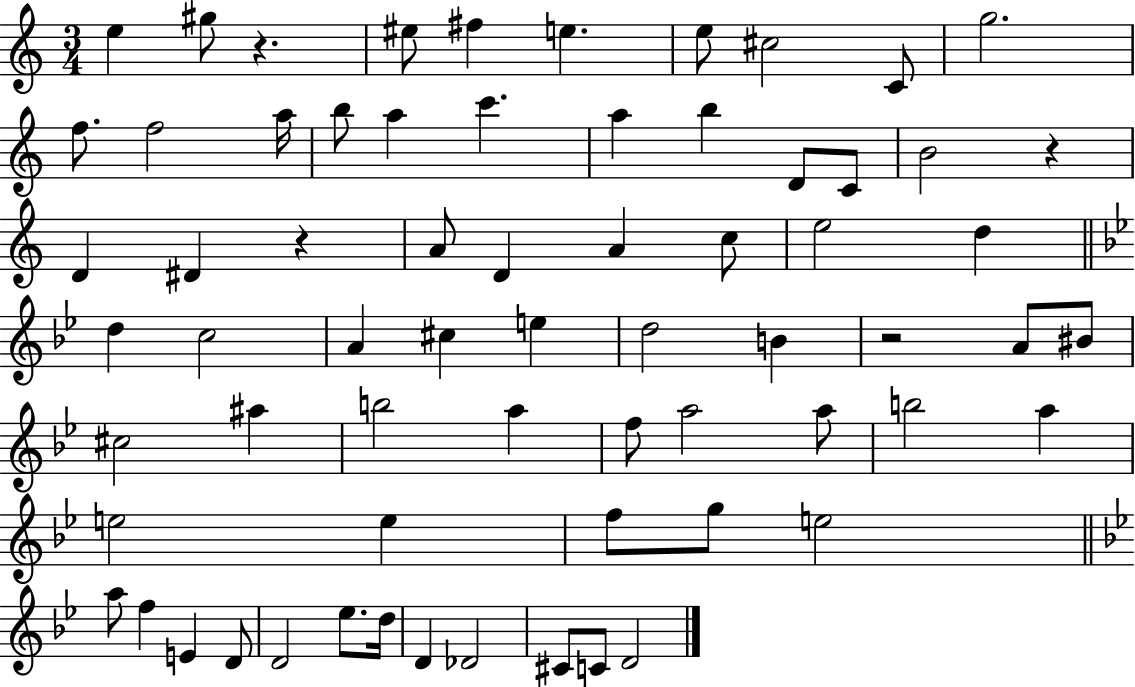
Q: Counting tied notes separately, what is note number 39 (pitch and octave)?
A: A#5